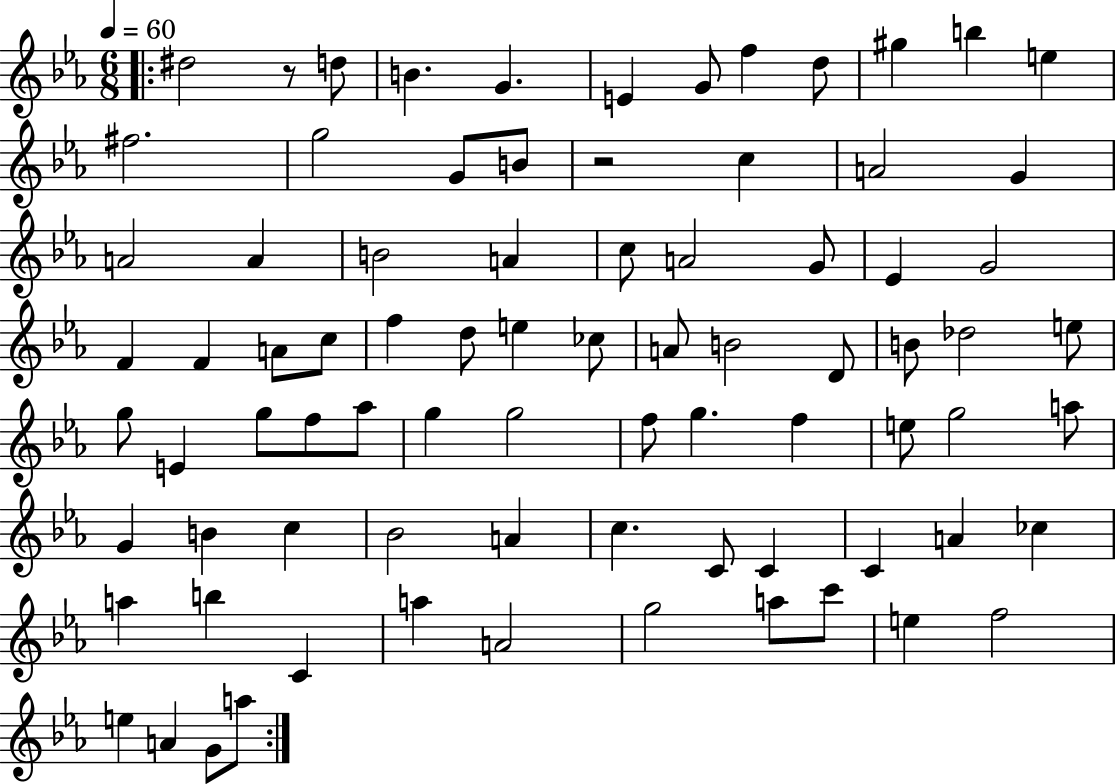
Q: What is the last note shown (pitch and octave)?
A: A5